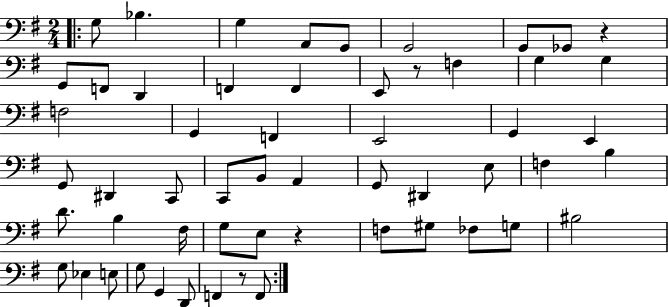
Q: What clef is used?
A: bass